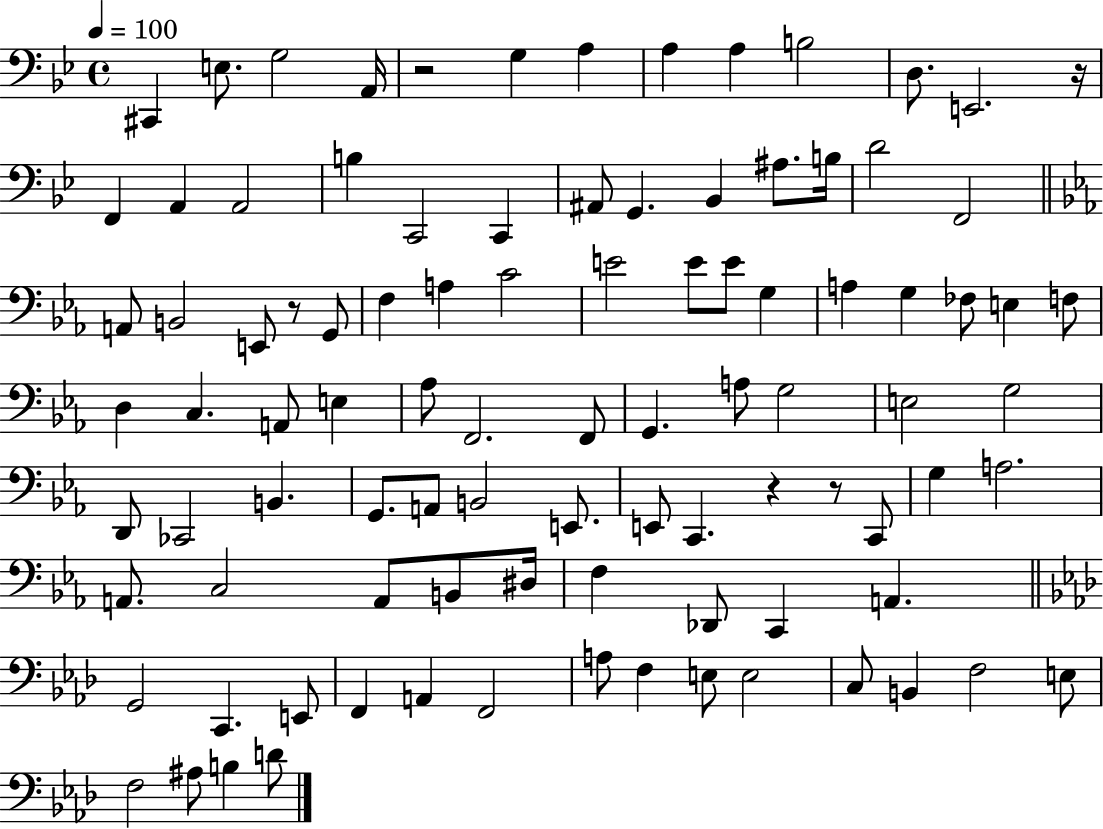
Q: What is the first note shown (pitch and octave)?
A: C#2